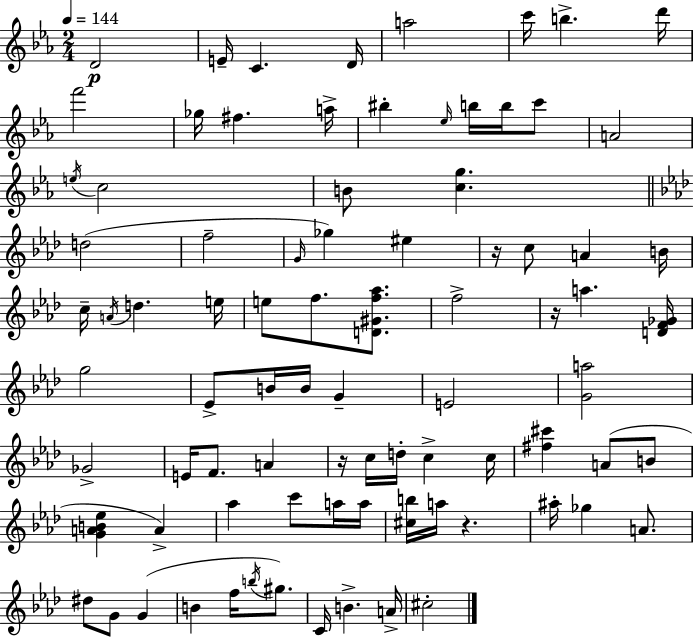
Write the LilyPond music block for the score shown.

{
  \clef treble
  \numericTimeSignature
  \time 2/4
  \key ees \major
  \tempo 4 = 144
  d'2\p | e'16-- c'4. d'16 | a''2 | c'''16 b''4.-> d'''16 | \break f'''2 | ges''16 fis''4. a''16-> | bis''4-. \grace { ees''16 } b''16 b''16 c'''8 | a'2 | \break \acciaccatura { e''16 } c''2 | b'8 <c'' g''>4. | \bar "||" \break \key f \minor d''2( | f''2-- | \grace { g'16 }) ges''4 eis''4 | r16 c''8 a'4 b'16 | \break c''16-- \acciaccatura { a'16 } d''4. e''16 | e''8 f''8. <d' gis' f'' aes''>8. | f''2-> | r16 a''4. <d' f' ges'>16 | \break g''2 | ees'8-> b'16 b'16 g'4-- | e'2 | <g' a''>2 | \break ges'2-> | e'16 f'8. a'4 | r16 c''16 d''16-. c''4-> c''16 | <fis'' cis'''>4 a'8( b'8 | \break <g' a' b' ees''>4 a'4->) | aes''4 c'''8 a''16 a''16 | <cis'' b''>16 a''16 r4. | ais''16-. ges''4 a'8. | \break dis''8 g'8 g'4( | b'4 f''16 \acciaccatura { b''16 } gis''8.) | c'16 b'4.-> a'16-> | cis''2-. | \break \bar "|."
}